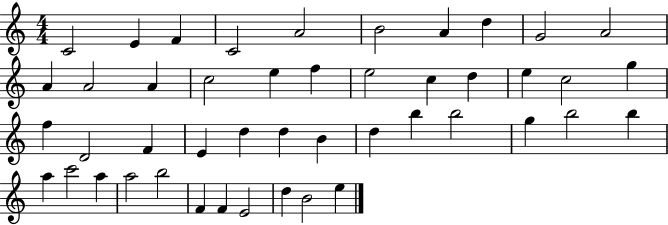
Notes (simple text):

C4/h E4/q F4/q C4/h A4/h B4/h A4/q D5/q G4/h A4/h A4/q A4/h A4/q C5/h E5/q F5/q E5/h C5/q D5/q E5/q C5/h G5/q F5/q D4/h F4/q E4/q D5/q D5/q B4/q D5/q B5/q B5/h G5/q B5/h B5/q A5/q C6/h A5/q A5/h B5/h F4/q F4/q E4/h D5/q B4/h E5/q